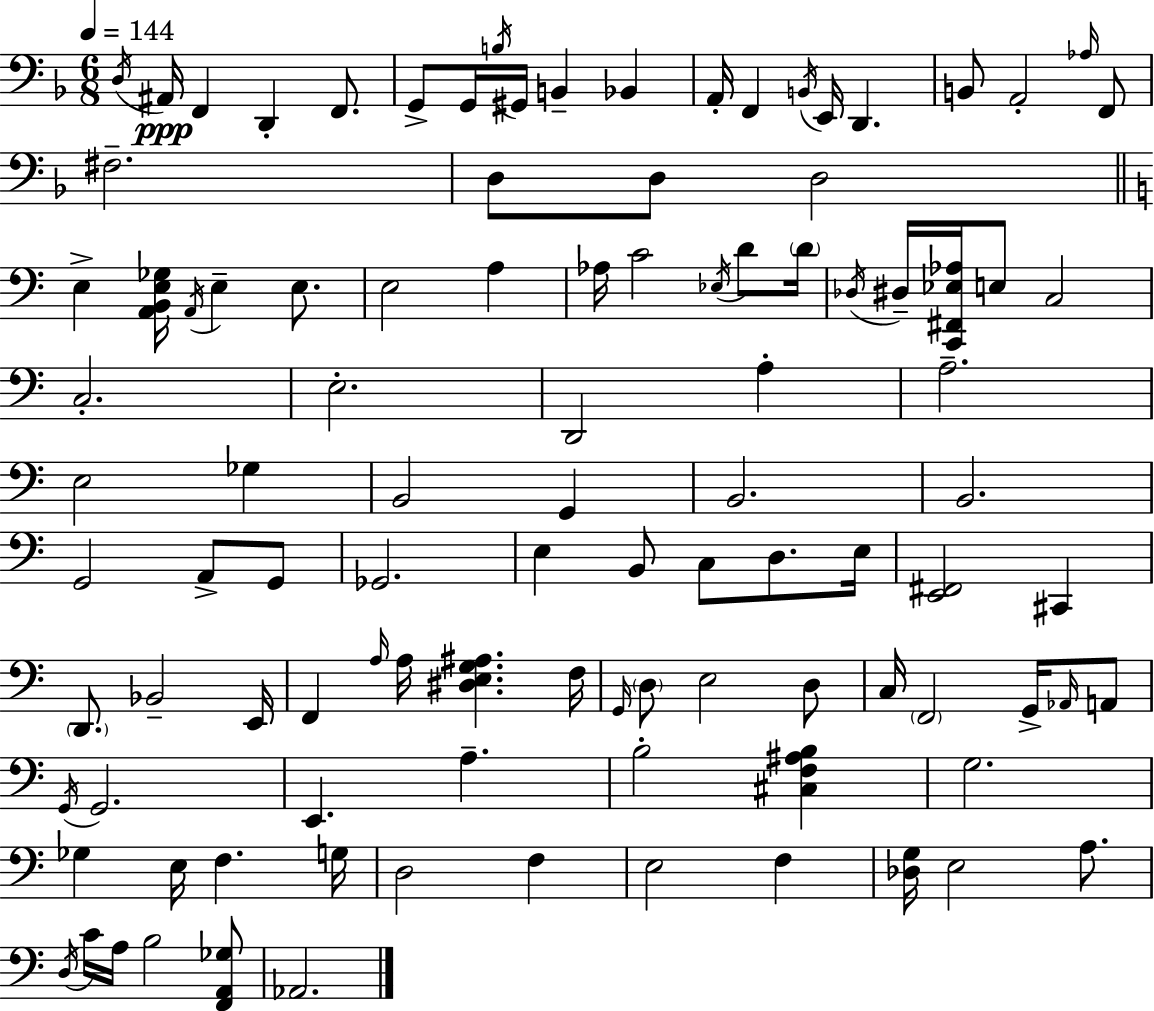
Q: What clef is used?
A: bass